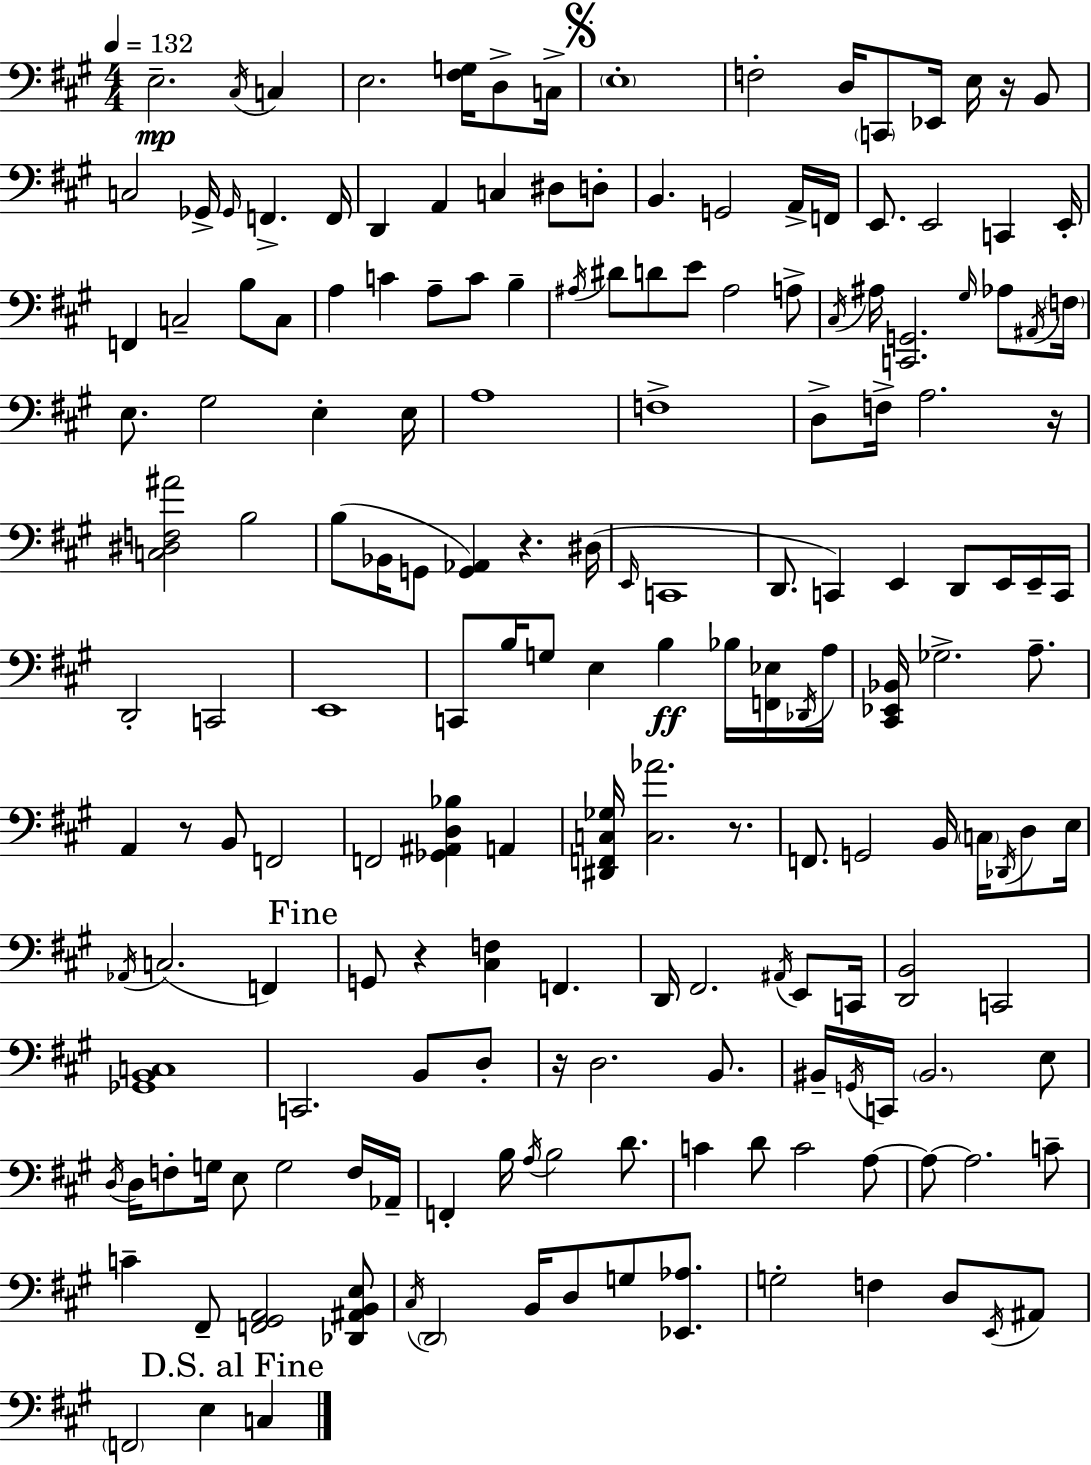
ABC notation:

X:1
T:
M:4/4
L:1/8
Q:1/4=132
K:A clef=bass
!mp!!tenuto!E,6 {/C,/2} =C,2 | E,6 [F,=G,]/2 !accent!D, !accent!=C,/2 !segno!| .E,8 | .=F,4 D,/2 =C,, _E,,/2 =E,/2 z/2 B,, |
=C,4 !accent!_G,,/2 {_G,,/2} !accent!=F,,3 =F,,/2 | D,,2 A,,2 =C,2 ^D, .=D, | B,,3 =G,,4 !accent!A,,/2 =F,,/2 | E,,3/2 E,,4 =C,,2 .E,,/2 |
=F,,2 !tenuto!=C,4 B, =C, | A,2 =C2 !tenuto!A, =C !tenuto!B,2 | {/^A,/2} ^D =D E ^A,4 !accent!=A, | {/C,/2} ^A,/2 [=C,,=G,,]6 {^G,/2} _A, {/^A,,/2} =F,/2 |
E,3/2 G,4 .E,2 E,/2 | A,8 | !accent!=F,8 | !accent!D, !accent!=F,/2 A,6 z/2 |
[=C,^D,=F,^A]4 B,4 | (B, _B,,/2 =G,, [=G,,_A,,]2) z3 (^D,/2 | {E,,/2} =C,,8 | D,,3/2 =C,,2) E,,2 D,, E,,/2 !tenuto!E,,/2 =C,,/2 |
.D,,4 =C,,4 | E,,8 | =C,, B,/2 =G, E,2 !ff!B,2 _B,/2 [=F,,_E,]/2 {/_D,,/2} A,/2 | [C,,_E,,_B,,]/2 !accent!_G,6 !tenuto!A,3/2 |
A,,2 z B,, =F,,4 | =F,,4 [_G,,^A,,D,_B,]2 =A,,2 | [^D,,=F,,=C,_G,]/2 [=C,_A]6 z3/2 | =F,,3/2 =G,,4 B,,/2 =C,/2 {/_D,,/2} =D, E,/2 |
{/_A,,/2} (=C,6 =F,,2) "^Fine"| =G,, z2 [C,=F,]2 =F,,3 | D,,/2 F,,6 {/^A,,/2} E,, =C,,/2 | [D,,B,,]4 =C,,4 |
[_G,,B,,=C,]8 | =C,,6 B,, .D, | z/2 D,6 B,,3/2 | !tenuto!^B,,/2 {/=G,,/2} =C,,/2 ^B,,6 E, |
{/D,/2} D,/2 .=F, =G,/2 E, =G,4 =F,/2 !tenuto!_A,,/2 | .=F,,2 B,/2 {/A,/2} B,4 D3/2 | =C2 D =C4 A,- | A,- A,6 !tenuto!=C |
!tenuto!=C2 !tenuto!F,, [=F,,G,,A,,]4 [_D,,^A,,B,,E,] | {/C,/2} D,,4 B,,/2 D, =G, [_E,,_A,]3/2 | .=G,4 =F,2 D, {/E,,/2} ^A,, | =F,,4 E,2 =C,2 "^D.S. al Fine"|]